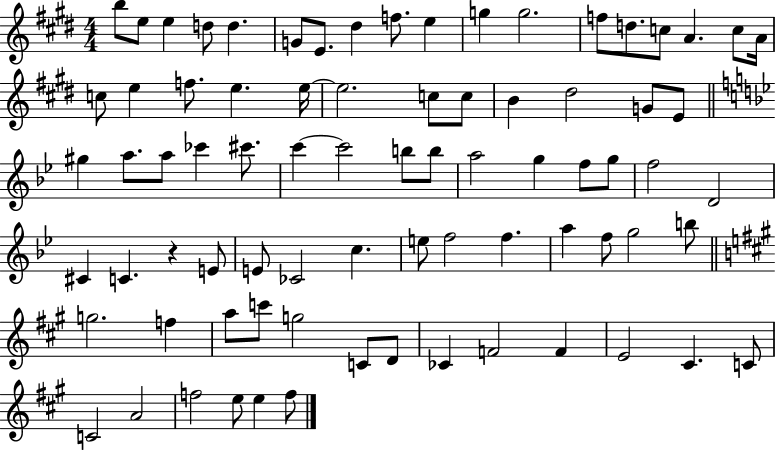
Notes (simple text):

B5/e E5/e E5/q D5/e D5/q. G4/e E4/e. D#5/q F5/e. E5/q G5/q G5/h. F5/e D5/e. C5/e A4/q. C5/e A4/s C5/e E5/q F5/e. E5/q. E5/s E5/h. C5/e C5/e B4/q D#5/h G4/e E4/e G#5/q A5/e. A5/e Cb6/q C#6/e. C6/q C6/h B5/e B5/e A5/h G5/q F5/e G5/e F5/h D4/h C#4/q C4/q. R/q E4/e E4/e Cb4/h C5/q. E5/e F5/h F5/q. A5/q F5/e G5/h B5/e G5/h. F5/q A5/e C6/e G5/h C4/e D4/e Cb4/q F4/h F4/q E4/h C#4/q. C4/e C4/h A4/h F5/h E5/e E5/q F5/e